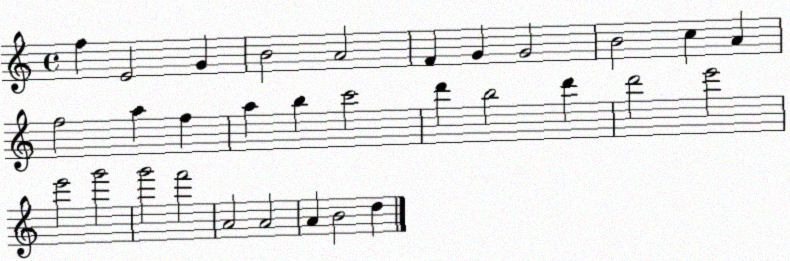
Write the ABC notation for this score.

X:1
T:
M:C
L:1/8
K:C
f2 E4 G2 | B4 A4 | F2 G2 G4 | B4 c2 A2 |
f4 a2 f2 | a2 b2 c'4 | d'2 b4 d'2 | d'4 e'4 |
e'4 g'4 | g'4 f'4 | A4 A4 | A2 B4 d2 |]